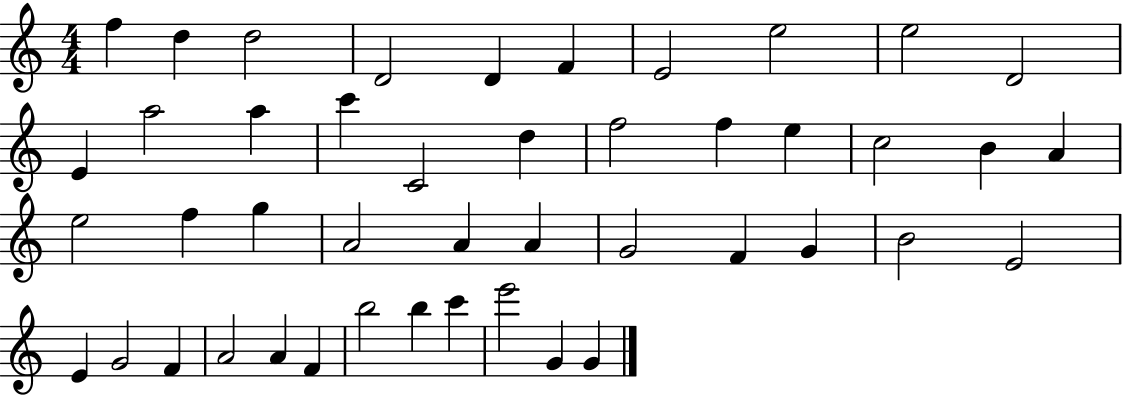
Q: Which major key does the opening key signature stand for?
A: C major